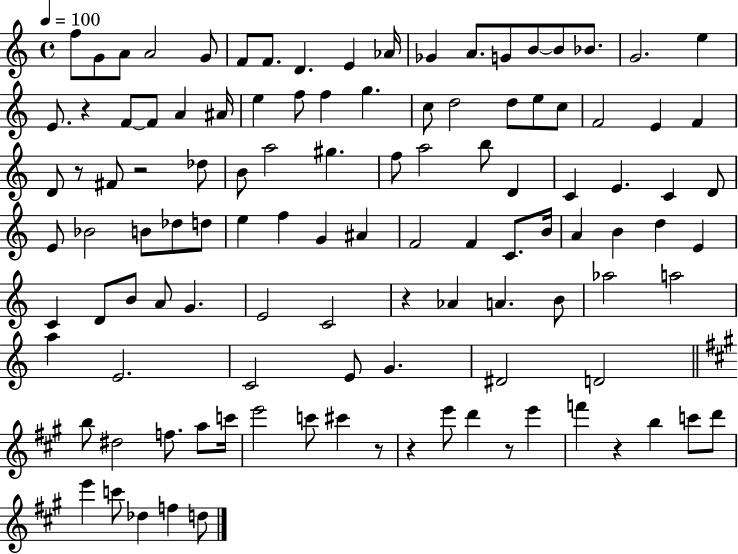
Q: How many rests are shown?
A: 8